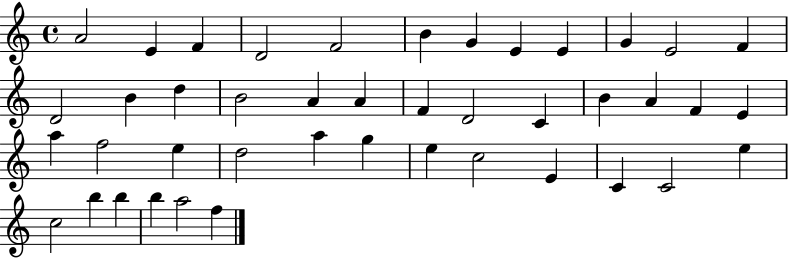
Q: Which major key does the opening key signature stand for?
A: C major